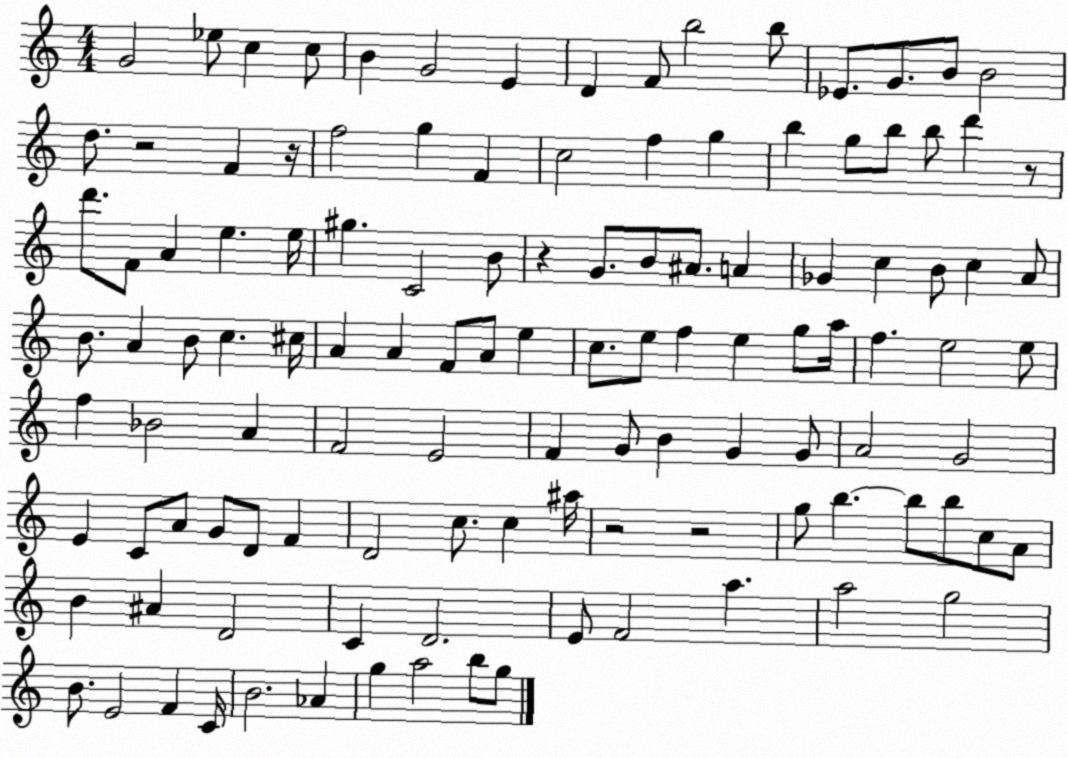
X:1
T:
M:4/4
L:1/8
K:C
G4 _e c2 c | B2 G4 E2 | D2 F b4 b | _E3/2 G3/2 B B4 |
d3/2 z4 F2 z/2 | f4 g2 F2 | c4 f2 g2 | b2 g b b d'2 z |
d'3/2 F A2 e3 e/2 | ^g3 C4 B | z2 G3/2 B ^A3/2 =A2 | _G2 c2 B c2 A |
B3/2 A2 B c3 ^c/2 | A2 A2 F A e2 | c3/2 e f2 e2 g a/2 | f3 e4 e |
f2 _B4 A2 | F4 E4 | F2 G B2 G2 G | A4 G4 |
E2 C A G D F2 | D4 c3/2 c2 ^a/2 | z4 z4 | g b3- b b c A |
B2 ^A2 D4 | C2 D6 | E F4 a3 | a4 g4 |
B3/2 E4 F2 C/2 | B6 _A2 | g2 a4 b g |]